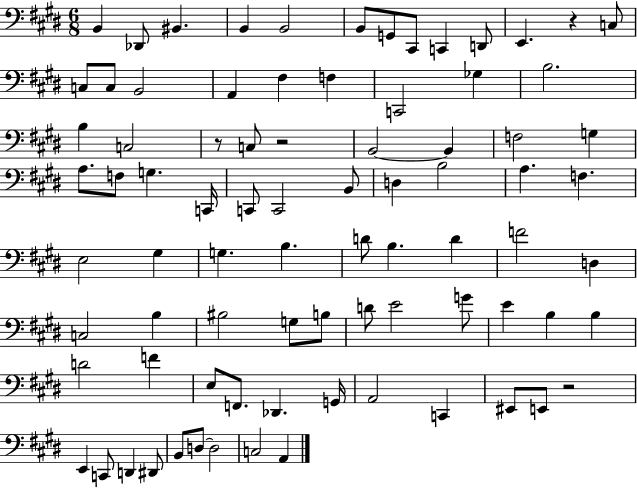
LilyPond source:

{
  \clef bass
  \numericTimeSignature
  \time 6/8
  \key e \major
  b,4 des,8 bis,4. | b,4 b,2 | b,8 g,8 cis,8 c,4 d,8 | e,4. r4 c8 | \break c8 c8 b,2 | a,4 fis4 f4 | c,2 ges4 | b2. | \break b4 c2 | r8 c8 r2 | b,2~ b,4 | f2 g4 | \break a8. f8 g4. c,16 | c,8 c,2 b,8 | d4 b2 | a4. f4. | \break e2 gis4 | g4. b4. | d'8 b4. d'4 | f'2 d4 | \break c2 b4 | bis2 g8 b8 | d'8 e'2 g'8 | e'4 b4 b4 | \break d'2 f'4 | e8 f,8. des,4. g,16 | a,2 c,4 | eis,8 e,8 r2 | \break e,4 c,8 d,4 dis,8 | b,8 d8~ d2 | c2 a,4 | \bar "|."
}